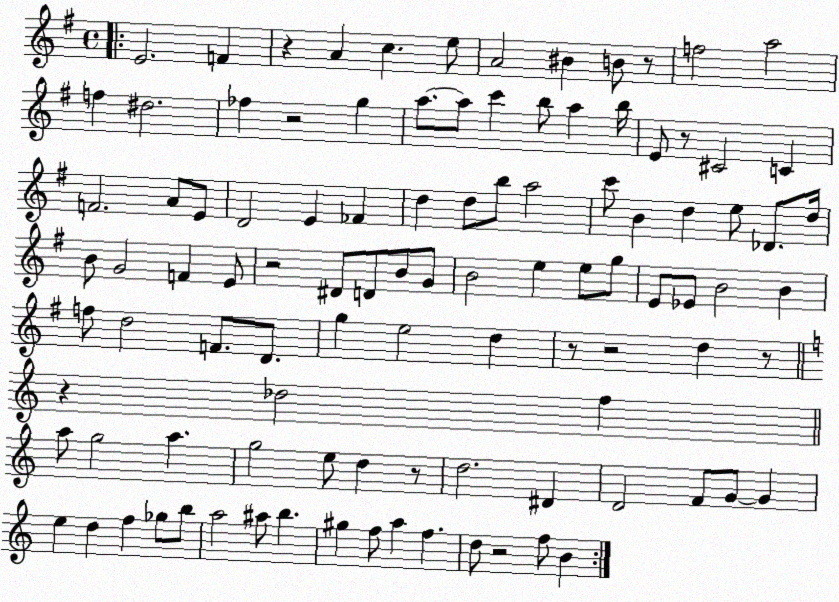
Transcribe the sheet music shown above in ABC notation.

X:1
T:
M:C
L:1/8
K:G
|: E6 =F2 | z2 A2 c3 e | A4 ^B2 =B z | =f4 a4 |
=f2 ^d6 | _f2 z4 g2 | a3/2- a c'2 b a2 b/2 | E z ^C4 =C2 |
=F6 A E | D4 E2 _F2 | d2 d b a4 | c' B2 d2 e _D3/2 =d/2 |
B G4 =F2 E | z4 ^D =D B G | B4 e2 e g | E _E B4 B2 |
=f d4 =F3/2 D3/2 | g2 e4 d2 | z z4 d2 z ||
K:C
z2 _d4 f2 ||
K:C
a g4 a3 | g4 e d2 z | d6 ^D2 | D4 F G- G2 |
e2 d2 f2 _g b | a4 ^a b3 | ^g2 f a2 f3 | d z4 f B2 :|